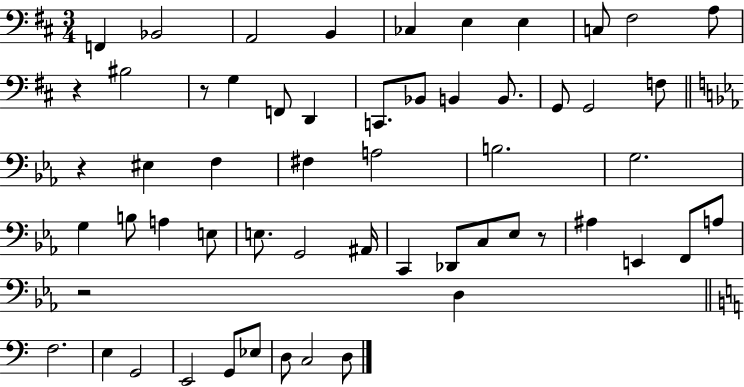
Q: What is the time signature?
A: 3/4